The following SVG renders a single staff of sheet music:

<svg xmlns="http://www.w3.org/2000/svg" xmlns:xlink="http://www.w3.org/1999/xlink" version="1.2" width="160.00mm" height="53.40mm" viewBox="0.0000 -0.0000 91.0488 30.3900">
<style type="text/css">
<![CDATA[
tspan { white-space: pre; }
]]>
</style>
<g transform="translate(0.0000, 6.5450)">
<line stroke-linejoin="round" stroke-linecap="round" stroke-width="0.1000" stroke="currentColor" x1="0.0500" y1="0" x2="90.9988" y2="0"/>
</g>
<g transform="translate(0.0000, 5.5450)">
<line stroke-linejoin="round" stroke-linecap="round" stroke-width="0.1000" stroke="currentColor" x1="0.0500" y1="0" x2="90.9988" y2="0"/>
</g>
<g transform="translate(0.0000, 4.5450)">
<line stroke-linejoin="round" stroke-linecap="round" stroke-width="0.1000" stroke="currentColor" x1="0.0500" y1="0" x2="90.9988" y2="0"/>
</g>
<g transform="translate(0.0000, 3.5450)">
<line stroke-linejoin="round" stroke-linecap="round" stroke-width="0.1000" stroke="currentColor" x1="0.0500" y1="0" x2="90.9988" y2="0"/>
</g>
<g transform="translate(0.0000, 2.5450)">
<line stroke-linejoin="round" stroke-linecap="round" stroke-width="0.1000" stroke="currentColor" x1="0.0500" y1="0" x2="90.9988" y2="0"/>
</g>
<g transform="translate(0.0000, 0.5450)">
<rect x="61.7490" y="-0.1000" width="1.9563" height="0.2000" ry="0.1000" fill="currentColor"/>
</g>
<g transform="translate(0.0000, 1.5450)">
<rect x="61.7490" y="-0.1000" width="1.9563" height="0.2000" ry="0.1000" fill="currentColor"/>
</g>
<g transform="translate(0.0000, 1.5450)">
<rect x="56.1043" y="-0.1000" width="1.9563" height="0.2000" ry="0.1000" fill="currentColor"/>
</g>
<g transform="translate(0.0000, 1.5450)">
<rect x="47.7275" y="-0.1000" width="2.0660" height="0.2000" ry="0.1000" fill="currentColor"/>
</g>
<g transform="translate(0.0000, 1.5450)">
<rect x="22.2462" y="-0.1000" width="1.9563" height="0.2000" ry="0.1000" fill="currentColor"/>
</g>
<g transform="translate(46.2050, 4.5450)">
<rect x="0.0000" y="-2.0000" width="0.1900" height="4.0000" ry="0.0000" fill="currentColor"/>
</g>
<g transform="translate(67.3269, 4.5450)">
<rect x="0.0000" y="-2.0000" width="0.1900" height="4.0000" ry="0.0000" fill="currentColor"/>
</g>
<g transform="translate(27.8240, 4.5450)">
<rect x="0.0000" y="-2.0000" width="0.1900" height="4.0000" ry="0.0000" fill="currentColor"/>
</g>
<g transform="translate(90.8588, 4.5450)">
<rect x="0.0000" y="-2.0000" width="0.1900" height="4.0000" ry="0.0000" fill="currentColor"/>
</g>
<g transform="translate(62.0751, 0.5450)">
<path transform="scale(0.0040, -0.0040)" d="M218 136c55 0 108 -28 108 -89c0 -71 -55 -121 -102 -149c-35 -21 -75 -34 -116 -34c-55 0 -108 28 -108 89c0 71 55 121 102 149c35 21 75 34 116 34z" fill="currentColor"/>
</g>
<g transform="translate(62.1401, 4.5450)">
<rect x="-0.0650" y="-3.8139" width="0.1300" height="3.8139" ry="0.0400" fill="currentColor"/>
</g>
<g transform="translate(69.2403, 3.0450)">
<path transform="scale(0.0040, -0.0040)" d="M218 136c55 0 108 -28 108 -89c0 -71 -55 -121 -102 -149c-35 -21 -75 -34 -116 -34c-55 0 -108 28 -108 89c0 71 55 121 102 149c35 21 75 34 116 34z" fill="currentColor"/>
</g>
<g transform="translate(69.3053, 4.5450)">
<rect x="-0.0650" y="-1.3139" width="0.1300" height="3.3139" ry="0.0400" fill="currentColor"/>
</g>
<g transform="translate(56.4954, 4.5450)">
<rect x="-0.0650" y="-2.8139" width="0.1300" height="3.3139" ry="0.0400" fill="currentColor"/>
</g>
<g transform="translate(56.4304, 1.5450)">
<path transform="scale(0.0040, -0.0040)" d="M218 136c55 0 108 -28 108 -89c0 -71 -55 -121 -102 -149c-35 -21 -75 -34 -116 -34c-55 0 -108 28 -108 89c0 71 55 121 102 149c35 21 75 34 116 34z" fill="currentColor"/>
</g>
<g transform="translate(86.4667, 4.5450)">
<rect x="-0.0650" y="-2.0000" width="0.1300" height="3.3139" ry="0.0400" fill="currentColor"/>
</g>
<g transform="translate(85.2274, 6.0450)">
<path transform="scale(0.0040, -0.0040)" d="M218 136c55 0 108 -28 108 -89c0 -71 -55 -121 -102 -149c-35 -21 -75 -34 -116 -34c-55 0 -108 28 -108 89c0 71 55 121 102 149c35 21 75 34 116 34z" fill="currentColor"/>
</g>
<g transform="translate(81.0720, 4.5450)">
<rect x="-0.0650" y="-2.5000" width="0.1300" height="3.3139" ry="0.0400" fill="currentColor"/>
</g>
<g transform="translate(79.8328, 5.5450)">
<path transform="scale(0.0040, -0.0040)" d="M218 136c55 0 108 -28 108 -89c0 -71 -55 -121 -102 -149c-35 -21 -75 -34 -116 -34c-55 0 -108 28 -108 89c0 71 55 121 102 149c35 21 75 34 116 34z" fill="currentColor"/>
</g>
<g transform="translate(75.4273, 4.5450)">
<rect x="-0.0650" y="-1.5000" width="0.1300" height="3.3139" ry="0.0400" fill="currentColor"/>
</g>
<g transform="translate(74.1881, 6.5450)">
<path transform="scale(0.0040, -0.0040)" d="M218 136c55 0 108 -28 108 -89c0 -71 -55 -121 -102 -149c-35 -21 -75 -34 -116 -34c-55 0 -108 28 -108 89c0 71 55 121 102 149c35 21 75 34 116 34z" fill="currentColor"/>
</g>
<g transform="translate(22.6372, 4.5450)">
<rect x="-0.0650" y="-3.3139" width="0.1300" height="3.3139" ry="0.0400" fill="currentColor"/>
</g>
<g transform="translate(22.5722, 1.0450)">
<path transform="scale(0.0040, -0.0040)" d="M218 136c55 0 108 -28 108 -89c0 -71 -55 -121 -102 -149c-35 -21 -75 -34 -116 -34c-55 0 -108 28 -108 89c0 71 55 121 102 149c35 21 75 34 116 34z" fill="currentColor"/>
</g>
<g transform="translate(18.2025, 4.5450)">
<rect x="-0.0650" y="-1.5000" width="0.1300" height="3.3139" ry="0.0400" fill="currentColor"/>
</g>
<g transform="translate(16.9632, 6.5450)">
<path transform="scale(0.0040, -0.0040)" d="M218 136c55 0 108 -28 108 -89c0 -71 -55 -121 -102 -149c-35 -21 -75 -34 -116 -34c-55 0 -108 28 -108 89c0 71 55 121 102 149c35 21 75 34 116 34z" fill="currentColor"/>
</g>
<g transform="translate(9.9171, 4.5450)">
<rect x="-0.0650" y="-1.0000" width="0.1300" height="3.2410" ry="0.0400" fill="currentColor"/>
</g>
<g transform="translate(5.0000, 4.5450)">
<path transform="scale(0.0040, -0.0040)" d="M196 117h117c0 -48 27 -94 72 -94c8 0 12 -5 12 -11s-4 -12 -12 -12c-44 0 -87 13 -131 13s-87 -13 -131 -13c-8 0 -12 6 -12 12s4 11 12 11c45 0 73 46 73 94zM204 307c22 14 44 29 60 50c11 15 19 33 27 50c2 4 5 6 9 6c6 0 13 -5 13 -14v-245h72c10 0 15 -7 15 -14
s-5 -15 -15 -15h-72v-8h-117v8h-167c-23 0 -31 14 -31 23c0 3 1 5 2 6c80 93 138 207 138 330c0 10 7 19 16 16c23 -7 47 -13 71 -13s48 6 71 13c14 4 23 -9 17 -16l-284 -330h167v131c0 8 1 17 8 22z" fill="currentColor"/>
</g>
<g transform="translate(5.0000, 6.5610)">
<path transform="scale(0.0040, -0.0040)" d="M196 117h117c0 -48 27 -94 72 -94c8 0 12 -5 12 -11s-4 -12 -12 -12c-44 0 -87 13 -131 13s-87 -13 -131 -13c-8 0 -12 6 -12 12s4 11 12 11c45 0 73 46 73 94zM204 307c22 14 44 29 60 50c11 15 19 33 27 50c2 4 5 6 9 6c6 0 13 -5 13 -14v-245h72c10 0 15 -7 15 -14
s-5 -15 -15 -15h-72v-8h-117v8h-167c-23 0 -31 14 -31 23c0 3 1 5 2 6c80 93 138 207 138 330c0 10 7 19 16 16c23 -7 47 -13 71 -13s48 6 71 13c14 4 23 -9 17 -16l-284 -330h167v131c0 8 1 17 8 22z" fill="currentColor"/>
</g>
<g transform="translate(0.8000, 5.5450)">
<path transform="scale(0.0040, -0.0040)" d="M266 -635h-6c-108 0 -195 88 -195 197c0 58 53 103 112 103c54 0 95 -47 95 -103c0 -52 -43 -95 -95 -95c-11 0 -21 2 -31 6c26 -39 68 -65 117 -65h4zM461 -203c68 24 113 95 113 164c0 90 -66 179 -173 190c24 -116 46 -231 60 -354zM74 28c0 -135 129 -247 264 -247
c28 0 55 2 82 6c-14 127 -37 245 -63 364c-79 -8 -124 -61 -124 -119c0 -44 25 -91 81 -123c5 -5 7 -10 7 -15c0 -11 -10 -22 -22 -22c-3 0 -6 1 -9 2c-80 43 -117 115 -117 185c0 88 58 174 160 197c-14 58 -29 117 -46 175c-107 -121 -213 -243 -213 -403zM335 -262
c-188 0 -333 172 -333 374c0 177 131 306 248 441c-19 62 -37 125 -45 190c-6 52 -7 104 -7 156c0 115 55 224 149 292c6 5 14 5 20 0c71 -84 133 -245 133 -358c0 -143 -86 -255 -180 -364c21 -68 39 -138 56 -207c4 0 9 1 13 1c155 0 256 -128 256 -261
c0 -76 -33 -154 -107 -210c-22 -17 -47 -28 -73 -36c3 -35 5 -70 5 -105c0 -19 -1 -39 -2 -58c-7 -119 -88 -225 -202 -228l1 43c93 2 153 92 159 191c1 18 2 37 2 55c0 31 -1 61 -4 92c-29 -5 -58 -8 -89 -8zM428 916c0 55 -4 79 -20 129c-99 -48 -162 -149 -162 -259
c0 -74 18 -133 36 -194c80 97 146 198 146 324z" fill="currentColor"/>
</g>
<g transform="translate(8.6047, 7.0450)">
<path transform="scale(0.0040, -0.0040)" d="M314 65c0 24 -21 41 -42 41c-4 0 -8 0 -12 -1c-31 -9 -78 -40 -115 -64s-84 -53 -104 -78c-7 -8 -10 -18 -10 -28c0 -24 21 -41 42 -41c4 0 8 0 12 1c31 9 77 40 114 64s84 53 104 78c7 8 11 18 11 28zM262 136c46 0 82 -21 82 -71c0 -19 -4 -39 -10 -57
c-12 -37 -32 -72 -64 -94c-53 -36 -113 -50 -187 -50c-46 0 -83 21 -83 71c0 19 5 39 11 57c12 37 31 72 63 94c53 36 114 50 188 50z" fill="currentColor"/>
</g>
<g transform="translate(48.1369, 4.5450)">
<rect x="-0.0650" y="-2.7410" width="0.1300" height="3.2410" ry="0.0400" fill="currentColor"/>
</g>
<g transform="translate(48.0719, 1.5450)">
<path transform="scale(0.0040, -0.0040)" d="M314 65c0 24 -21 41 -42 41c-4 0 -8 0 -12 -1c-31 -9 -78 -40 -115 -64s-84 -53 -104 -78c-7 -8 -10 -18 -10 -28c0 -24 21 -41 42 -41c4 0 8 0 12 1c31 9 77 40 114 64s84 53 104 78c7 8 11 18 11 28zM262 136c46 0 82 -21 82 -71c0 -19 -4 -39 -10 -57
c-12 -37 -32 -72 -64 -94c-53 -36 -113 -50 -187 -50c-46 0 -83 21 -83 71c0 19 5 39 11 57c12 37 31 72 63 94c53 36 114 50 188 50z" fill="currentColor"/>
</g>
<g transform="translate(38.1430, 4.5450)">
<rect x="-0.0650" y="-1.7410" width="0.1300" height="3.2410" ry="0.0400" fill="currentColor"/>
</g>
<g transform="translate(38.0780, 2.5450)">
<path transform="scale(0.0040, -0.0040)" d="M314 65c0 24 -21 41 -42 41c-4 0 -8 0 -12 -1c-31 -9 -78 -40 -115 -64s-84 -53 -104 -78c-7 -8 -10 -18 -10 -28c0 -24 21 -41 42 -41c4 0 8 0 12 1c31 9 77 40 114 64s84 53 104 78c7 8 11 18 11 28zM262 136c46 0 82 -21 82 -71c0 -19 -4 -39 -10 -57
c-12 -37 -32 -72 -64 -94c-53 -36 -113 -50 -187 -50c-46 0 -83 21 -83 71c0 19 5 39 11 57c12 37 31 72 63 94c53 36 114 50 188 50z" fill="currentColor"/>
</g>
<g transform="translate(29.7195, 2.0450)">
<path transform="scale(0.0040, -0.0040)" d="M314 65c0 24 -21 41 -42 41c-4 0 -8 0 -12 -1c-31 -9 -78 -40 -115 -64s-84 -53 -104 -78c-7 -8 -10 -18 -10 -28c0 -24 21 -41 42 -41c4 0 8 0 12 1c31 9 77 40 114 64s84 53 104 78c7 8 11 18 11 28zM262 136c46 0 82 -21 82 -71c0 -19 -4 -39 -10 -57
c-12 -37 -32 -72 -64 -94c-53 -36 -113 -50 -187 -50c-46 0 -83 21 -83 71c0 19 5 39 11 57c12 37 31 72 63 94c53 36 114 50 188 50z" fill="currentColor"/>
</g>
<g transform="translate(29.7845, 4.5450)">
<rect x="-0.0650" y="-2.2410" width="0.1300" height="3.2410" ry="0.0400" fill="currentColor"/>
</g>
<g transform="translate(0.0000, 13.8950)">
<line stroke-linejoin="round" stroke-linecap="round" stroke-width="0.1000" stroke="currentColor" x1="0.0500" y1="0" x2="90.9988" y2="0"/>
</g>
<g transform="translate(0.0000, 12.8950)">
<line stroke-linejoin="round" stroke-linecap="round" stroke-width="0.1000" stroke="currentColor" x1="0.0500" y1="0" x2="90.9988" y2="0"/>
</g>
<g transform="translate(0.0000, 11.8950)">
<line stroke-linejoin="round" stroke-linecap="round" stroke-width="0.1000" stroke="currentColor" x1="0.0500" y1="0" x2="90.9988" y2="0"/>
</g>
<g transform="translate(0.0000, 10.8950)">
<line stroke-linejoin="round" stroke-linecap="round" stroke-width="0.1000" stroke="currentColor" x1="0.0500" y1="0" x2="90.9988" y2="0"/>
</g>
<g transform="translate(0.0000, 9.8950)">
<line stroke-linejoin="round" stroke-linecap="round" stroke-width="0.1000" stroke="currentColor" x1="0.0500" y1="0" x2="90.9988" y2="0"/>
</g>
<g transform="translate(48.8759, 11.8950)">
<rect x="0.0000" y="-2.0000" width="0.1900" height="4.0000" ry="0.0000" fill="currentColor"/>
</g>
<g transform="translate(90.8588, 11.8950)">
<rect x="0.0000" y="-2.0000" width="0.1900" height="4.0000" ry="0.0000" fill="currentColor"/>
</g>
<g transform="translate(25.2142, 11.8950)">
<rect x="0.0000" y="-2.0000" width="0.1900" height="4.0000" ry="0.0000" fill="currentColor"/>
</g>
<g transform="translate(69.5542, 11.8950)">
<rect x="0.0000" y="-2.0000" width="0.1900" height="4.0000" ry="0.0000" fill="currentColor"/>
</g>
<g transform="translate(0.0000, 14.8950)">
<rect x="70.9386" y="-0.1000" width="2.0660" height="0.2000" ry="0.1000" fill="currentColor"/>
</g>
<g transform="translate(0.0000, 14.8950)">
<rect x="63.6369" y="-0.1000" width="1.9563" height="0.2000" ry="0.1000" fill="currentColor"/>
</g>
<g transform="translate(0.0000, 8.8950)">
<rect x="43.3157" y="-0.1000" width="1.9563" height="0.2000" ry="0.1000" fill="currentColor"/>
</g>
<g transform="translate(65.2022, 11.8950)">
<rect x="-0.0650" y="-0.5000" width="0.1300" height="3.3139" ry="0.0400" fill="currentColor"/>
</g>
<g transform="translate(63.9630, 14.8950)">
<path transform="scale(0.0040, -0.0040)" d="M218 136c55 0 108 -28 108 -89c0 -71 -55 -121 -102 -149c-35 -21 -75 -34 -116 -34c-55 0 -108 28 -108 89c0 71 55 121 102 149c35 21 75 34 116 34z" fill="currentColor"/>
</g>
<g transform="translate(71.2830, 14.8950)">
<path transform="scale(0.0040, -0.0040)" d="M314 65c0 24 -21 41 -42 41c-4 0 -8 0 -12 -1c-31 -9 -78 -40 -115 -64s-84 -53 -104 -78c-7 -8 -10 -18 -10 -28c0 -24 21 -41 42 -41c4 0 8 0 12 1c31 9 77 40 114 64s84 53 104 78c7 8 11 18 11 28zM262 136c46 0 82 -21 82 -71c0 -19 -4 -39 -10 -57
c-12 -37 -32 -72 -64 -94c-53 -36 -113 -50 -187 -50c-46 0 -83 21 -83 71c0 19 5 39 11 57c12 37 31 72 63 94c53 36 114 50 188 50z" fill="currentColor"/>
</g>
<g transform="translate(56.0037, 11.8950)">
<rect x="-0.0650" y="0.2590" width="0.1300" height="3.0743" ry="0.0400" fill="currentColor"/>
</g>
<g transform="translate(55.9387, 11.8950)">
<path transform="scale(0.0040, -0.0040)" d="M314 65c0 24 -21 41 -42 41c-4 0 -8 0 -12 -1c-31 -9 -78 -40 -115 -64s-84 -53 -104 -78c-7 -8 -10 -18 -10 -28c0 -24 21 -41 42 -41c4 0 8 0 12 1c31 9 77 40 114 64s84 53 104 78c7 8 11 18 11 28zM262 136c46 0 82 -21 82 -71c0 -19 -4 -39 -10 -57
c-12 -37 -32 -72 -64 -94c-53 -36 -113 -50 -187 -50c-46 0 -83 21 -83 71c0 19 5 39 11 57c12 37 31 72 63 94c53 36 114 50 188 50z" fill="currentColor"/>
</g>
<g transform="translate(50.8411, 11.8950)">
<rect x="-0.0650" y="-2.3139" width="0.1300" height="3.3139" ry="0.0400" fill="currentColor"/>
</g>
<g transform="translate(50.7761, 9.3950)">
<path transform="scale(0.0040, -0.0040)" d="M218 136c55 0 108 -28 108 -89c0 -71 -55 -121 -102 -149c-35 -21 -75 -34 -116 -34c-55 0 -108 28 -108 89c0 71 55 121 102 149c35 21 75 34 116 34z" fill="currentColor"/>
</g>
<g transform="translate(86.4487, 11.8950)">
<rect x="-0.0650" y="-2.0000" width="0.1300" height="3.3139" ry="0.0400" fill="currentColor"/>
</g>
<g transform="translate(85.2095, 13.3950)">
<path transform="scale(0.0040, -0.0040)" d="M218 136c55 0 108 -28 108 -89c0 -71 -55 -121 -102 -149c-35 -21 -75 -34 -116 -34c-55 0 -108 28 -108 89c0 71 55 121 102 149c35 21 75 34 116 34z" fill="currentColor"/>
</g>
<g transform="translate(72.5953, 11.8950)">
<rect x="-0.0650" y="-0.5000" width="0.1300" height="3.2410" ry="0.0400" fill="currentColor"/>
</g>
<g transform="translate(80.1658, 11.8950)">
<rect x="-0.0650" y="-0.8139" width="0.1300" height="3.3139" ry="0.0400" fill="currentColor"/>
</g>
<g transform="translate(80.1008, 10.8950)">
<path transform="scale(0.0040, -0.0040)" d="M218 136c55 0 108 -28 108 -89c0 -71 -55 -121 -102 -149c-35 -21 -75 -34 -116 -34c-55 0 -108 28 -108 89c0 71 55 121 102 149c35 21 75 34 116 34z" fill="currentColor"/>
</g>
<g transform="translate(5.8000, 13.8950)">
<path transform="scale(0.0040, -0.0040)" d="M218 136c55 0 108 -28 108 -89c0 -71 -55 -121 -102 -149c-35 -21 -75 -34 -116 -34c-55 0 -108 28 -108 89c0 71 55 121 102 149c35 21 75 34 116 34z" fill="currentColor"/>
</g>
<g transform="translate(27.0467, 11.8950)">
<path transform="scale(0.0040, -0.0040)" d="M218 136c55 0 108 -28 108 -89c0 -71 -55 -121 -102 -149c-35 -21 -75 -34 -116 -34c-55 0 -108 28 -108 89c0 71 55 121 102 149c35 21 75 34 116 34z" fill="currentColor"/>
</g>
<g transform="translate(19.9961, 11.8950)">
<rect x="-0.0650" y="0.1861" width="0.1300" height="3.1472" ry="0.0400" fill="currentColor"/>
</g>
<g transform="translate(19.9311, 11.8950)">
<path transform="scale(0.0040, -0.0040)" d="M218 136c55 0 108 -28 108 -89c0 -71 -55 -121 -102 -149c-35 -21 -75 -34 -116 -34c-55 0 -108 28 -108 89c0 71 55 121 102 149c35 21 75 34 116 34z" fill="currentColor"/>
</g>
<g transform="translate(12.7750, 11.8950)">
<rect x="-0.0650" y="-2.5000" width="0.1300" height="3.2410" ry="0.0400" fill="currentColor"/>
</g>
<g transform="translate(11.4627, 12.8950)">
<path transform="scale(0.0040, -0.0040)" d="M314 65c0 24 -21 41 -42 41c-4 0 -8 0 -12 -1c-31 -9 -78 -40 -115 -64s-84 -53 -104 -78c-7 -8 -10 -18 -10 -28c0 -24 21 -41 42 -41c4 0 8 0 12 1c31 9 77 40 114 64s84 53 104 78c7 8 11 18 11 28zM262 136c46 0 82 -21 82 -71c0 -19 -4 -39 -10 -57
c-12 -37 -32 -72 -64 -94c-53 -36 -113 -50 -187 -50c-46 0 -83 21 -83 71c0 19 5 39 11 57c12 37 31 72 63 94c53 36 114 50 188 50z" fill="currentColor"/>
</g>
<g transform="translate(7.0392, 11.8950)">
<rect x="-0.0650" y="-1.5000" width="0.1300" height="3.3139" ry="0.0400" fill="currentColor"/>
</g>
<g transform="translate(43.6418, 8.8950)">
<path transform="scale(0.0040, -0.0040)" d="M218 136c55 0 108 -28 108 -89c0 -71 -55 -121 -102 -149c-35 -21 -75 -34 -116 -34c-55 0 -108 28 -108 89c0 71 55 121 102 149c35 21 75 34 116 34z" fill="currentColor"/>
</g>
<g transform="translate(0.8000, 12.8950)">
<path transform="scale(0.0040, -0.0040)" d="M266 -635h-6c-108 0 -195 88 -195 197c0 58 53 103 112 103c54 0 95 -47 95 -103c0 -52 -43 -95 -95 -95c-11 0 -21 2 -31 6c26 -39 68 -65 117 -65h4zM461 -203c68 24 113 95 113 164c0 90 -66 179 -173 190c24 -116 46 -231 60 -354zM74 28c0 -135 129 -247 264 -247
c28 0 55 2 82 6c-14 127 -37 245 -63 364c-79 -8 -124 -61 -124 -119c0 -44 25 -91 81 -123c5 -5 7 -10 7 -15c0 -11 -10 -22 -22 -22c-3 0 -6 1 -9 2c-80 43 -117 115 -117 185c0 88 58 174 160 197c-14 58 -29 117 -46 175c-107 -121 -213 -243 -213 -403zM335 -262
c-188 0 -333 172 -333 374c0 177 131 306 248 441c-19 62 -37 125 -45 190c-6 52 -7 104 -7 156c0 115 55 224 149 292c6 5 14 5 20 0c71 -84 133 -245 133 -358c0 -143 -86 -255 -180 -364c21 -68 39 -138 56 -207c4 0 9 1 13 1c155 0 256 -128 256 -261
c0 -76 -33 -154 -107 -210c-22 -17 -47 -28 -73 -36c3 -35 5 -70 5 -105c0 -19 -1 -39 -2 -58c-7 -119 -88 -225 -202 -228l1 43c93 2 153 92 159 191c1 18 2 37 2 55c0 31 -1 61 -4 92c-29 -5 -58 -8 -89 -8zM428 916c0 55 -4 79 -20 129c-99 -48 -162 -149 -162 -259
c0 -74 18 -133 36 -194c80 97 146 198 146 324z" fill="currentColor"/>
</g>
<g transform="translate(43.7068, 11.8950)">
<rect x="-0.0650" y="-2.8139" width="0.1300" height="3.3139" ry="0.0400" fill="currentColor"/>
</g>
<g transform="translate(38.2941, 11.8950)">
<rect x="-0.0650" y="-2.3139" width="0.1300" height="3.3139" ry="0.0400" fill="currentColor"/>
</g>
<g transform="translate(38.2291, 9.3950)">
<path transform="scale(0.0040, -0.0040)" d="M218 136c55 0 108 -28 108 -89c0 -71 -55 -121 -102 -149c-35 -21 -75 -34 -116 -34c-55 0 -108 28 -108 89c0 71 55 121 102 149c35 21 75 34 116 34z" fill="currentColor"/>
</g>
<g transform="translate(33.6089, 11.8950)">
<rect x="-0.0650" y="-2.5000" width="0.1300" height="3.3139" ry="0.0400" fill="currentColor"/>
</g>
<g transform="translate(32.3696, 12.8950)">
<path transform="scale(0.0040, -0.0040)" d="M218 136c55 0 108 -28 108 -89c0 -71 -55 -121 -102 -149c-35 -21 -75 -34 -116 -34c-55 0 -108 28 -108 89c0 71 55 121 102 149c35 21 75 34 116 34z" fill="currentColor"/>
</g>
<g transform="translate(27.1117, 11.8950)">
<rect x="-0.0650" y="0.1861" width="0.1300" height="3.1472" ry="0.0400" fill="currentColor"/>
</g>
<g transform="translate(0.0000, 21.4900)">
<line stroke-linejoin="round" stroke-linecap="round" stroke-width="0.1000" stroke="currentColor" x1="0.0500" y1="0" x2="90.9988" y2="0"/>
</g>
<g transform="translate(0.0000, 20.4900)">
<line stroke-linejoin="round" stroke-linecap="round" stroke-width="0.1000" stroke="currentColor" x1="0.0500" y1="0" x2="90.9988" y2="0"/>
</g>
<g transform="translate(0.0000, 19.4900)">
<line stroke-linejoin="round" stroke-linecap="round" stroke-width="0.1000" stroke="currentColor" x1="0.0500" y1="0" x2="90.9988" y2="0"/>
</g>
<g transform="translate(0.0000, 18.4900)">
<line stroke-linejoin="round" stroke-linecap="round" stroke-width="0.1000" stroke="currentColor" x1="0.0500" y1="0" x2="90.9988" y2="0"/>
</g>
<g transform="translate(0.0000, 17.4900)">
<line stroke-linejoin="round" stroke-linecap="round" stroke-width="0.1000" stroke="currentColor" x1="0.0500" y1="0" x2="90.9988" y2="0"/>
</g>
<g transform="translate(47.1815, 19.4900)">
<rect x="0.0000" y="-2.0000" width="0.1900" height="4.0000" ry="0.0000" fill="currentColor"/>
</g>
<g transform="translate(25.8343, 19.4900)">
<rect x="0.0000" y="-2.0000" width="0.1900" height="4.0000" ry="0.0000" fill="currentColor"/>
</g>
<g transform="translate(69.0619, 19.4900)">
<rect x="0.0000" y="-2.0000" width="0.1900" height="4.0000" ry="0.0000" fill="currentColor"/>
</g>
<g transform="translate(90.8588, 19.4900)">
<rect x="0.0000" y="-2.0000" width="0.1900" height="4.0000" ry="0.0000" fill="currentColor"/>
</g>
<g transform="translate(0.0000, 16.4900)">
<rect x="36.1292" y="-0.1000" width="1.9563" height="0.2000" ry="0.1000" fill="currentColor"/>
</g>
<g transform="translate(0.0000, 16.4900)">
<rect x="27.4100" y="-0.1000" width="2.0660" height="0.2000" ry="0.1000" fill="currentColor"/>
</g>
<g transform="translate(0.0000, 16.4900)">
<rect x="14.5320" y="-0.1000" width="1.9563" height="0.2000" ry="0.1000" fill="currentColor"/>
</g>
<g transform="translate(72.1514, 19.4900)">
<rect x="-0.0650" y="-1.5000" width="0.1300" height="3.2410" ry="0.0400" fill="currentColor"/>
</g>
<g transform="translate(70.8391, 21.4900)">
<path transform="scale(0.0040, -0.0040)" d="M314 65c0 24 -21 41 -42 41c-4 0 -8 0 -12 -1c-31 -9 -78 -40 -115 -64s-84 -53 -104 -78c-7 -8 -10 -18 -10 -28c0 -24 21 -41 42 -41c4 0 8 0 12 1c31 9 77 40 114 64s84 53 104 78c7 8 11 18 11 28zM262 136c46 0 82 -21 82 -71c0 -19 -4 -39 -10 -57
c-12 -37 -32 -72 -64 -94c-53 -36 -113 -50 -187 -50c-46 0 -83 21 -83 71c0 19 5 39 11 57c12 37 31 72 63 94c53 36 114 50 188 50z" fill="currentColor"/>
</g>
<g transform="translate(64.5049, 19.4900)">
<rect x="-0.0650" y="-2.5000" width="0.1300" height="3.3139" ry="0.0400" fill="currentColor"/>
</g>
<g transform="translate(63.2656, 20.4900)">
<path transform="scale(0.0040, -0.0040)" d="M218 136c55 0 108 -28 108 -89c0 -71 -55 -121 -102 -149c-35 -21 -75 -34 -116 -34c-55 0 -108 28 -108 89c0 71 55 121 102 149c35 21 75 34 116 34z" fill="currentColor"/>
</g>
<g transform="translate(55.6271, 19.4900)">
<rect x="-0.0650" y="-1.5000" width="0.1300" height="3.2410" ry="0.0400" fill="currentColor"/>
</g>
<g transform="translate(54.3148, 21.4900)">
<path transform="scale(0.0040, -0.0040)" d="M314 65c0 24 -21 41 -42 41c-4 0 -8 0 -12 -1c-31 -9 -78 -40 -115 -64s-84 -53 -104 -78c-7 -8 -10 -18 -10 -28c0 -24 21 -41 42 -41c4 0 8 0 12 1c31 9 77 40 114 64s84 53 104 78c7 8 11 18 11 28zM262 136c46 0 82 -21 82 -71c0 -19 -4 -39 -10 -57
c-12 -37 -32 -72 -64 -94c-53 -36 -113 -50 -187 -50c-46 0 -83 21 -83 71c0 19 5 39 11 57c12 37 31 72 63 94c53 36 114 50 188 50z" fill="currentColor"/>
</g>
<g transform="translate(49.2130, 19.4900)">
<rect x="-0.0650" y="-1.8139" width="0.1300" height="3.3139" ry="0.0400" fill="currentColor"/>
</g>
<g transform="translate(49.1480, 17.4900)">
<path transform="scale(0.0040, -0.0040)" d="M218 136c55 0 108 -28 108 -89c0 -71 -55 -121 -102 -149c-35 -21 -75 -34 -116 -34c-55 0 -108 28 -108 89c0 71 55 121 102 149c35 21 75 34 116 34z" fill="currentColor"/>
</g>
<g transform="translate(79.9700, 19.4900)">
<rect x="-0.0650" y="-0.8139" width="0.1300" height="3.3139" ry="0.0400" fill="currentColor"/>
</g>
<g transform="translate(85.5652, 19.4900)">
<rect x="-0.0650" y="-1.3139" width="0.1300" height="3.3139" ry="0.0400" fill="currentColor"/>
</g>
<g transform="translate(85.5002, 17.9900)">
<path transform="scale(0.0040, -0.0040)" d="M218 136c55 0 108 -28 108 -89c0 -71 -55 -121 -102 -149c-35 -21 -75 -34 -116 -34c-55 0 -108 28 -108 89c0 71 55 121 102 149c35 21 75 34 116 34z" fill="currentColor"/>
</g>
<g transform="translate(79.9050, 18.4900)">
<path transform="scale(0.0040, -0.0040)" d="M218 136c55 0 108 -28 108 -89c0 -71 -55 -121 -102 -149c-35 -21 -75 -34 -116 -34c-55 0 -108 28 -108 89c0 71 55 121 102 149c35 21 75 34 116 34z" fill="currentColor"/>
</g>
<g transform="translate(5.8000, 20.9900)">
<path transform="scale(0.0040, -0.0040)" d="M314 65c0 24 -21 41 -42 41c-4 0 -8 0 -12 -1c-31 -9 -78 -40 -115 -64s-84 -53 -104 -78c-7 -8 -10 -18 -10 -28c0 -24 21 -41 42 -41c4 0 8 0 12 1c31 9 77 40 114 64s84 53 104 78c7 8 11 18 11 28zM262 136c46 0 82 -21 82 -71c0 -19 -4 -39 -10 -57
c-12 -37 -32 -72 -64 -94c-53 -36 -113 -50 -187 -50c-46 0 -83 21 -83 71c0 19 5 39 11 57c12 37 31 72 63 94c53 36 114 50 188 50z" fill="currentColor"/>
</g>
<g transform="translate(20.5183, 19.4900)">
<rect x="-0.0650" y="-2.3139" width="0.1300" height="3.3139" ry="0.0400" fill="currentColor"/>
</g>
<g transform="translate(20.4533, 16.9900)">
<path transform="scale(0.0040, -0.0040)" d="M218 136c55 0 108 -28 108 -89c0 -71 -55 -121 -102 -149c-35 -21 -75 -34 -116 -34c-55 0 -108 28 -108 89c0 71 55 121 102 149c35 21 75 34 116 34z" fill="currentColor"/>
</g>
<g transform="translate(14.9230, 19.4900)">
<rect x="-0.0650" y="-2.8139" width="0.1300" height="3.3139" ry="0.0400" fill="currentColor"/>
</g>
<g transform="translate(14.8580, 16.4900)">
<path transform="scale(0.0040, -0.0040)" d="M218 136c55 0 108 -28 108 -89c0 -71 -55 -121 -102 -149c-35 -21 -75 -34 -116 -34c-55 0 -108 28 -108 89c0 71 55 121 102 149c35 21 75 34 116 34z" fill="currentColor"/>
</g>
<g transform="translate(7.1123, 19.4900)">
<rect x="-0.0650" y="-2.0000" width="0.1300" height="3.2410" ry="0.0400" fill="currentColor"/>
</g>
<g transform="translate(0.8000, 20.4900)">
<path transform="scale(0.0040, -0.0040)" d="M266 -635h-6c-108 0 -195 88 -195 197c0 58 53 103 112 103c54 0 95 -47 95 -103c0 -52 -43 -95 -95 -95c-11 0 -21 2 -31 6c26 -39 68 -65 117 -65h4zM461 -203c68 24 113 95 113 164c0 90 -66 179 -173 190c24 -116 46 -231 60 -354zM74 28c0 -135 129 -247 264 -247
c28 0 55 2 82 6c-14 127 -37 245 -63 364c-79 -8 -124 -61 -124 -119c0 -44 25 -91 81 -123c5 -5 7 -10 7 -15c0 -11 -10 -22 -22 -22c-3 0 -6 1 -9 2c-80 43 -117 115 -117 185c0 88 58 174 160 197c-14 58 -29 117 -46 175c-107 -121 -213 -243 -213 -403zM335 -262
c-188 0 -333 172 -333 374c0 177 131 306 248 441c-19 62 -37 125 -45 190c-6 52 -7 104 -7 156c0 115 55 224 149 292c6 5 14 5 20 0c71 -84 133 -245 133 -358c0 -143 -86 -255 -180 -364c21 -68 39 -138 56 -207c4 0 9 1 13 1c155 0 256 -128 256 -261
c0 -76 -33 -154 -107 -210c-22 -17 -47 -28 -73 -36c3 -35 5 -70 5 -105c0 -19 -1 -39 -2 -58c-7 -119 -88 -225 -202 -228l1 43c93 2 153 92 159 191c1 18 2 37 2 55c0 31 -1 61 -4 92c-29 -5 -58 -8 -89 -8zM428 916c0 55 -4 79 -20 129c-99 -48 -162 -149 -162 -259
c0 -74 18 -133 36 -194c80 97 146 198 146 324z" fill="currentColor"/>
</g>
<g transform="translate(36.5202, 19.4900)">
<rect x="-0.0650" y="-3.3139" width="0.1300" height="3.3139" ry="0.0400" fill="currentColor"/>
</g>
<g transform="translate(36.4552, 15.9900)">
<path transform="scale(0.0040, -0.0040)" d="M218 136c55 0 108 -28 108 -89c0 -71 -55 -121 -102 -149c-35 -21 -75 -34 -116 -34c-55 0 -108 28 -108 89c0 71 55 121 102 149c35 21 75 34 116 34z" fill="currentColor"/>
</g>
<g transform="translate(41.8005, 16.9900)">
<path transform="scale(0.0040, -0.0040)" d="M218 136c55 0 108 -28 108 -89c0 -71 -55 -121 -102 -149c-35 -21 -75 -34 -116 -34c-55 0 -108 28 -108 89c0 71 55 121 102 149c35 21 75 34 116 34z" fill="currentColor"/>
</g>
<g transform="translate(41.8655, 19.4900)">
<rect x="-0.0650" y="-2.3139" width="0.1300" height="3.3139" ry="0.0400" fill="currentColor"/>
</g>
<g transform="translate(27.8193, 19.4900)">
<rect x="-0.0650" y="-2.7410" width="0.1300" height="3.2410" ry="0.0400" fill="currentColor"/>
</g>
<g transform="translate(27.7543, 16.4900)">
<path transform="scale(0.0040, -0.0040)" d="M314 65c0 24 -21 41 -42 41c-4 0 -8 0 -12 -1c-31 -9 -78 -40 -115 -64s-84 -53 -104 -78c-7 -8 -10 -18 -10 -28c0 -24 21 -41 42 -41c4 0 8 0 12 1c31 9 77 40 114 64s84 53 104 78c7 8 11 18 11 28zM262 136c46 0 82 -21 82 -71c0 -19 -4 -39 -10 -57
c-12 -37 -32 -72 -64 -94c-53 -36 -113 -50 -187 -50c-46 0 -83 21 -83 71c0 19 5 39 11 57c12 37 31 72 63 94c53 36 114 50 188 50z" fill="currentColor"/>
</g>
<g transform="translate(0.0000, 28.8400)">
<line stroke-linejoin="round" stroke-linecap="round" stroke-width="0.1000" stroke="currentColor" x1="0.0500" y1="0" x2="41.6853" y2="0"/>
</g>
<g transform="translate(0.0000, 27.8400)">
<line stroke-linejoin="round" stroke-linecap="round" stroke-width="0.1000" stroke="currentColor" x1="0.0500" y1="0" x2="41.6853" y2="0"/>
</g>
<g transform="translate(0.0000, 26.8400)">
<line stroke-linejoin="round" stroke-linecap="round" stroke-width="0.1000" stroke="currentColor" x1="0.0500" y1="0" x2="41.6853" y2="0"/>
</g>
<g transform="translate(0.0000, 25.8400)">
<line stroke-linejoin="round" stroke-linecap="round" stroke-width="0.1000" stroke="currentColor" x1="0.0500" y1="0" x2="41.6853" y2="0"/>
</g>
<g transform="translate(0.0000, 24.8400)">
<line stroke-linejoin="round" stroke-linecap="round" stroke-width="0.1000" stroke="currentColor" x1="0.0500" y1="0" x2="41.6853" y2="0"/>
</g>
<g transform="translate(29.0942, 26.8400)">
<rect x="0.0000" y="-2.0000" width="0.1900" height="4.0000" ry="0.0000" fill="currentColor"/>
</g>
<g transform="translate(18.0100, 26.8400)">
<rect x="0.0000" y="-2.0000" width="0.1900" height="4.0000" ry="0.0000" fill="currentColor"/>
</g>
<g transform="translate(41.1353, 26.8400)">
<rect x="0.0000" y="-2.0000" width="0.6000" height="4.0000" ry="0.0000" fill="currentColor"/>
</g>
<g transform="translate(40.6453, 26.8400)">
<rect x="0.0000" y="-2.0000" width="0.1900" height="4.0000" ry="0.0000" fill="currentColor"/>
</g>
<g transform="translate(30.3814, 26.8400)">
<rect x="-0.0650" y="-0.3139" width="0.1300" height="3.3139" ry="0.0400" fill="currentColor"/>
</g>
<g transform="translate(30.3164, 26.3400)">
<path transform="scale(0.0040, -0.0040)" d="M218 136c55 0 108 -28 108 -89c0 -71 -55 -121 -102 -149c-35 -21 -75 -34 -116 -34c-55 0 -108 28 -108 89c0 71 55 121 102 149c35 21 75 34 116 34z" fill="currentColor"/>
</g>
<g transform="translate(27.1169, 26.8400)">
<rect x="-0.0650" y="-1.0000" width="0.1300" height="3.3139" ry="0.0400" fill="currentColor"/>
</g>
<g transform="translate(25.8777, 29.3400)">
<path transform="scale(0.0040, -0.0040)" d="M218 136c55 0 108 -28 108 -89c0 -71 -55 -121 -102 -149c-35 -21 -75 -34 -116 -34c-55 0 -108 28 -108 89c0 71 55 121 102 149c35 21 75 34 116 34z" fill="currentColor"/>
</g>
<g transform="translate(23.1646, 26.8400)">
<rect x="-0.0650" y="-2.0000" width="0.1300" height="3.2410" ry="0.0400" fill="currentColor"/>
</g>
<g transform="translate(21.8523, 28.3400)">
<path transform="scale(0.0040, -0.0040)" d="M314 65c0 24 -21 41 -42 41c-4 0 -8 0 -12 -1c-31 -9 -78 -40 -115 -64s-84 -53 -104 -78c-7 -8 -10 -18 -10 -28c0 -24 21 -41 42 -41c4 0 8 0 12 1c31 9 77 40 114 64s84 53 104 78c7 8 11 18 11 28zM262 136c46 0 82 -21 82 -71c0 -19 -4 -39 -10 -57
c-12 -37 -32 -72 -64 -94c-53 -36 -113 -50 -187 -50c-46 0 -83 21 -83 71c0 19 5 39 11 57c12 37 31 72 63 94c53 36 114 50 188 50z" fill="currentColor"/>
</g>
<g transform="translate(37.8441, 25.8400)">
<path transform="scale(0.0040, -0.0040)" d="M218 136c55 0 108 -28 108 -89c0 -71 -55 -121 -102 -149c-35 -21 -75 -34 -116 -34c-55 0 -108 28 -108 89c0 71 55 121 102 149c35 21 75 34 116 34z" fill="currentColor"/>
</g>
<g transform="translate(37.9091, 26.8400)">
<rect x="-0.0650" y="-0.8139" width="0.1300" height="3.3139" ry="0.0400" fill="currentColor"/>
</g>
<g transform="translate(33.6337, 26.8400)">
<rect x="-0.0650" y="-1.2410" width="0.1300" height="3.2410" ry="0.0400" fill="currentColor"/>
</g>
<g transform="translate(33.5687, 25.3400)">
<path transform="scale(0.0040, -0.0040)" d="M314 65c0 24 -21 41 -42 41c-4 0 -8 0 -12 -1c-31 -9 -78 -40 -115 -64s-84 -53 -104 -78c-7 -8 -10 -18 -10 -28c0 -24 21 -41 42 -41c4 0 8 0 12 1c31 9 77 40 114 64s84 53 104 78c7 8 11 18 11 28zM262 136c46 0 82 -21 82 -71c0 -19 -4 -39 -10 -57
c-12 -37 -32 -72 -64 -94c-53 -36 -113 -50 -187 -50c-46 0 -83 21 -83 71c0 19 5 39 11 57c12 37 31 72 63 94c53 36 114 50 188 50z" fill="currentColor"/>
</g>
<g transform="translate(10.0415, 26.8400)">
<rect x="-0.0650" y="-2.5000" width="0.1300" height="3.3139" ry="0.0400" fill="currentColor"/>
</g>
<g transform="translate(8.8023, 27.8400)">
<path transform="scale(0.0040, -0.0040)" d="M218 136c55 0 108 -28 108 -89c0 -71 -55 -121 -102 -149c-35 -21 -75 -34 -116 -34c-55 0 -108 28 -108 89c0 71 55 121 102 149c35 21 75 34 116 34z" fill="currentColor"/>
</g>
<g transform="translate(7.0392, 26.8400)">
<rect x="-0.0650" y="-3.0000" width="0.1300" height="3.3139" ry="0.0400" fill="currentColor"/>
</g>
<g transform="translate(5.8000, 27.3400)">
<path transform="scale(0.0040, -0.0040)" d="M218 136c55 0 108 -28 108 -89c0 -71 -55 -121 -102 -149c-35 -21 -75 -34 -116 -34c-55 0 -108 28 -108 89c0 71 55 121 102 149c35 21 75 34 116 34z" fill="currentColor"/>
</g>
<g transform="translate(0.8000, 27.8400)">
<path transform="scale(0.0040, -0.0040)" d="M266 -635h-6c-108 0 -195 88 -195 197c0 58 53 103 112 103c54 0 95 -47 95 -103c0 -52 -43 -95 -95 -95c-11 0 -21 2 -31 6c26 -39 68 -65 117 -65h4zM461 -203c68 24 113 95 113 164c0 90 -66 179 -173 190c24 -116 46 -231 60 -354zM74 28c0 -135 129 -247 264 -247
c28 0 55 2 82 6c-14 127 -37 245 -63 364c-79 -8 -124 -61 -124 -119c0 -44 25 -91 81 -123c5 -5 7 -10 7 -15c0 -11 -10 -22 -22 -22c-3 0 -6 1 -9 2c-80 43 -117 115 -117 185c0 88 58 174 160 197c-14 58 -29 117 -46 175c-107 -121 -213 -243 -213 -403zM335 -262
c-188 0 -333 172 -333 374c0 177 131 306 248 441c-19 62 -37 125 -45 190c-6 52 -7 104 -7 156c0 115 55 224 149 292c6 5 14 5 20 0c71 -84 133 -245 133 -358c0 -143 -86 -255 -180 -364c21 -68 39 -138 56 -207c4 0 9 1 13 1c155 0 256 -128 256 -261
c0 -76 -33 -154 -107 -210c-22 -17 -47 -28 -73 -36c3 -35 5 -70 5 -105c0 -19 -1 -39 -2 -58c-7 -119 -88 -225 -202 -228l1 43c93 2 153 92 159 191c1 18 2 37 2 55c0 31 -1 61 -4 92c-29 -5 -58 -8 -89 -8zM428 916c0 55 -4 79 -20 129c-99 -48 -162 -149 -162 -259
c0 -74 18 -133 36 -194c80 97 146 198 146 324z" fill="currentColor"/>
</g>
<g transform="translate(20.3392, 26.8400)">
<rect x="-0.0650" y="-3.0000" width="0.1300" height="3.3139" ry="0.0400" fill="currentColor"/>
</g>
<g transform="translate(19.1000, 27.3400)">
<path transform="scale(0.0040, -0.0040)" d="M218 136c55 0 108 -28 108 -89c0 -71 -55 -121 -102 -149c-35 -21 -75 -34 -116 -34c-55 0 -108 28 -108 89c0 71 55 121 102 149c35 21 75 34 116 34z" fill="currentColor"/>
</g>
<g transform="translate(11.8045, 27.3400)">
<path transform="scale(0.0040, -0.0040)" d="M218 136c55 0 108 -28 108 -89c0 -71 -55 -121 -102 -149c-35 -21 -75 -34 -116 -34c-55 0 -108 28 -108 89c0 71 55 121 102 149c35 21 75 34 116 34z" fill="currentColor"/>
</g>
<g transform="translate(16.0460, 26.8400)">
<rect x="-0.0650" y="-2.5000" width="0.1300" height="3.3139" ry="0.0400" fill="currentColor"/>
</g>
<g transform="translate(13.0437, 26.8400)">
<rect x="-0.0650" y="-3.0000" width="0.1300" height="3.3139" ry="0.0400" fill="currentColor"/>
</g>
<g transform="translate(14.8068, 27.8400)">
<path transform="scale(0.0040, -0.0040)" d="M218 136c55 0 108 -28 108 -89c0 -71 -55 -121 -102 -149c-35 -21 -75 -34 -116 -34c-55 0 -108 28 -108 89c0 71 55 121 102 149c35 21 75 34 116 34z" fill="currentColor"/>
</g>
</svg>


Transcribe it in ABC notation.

X:1
T:
M:4/4
L:1/8
K:C
D4 E2 b2 | g4 f4 | a4 a2 c'2 | e2 E2 G2 F2 |
E2 G4 B2 | B2 G2 g2 a2 | g2 B4 C2 | C4 d2 F2 |
F4 a2 g2 | a4 b2 g2 | f2 E4 G2 | E4 d2 e2 |
A2 G2 A2 G2 | A2 F4 D2 | c2 e4 d2 |]